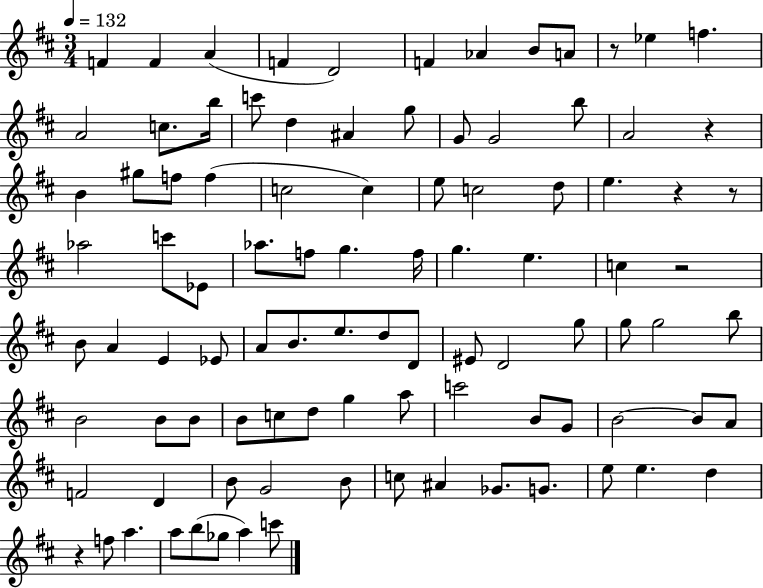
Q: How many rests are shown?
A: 6